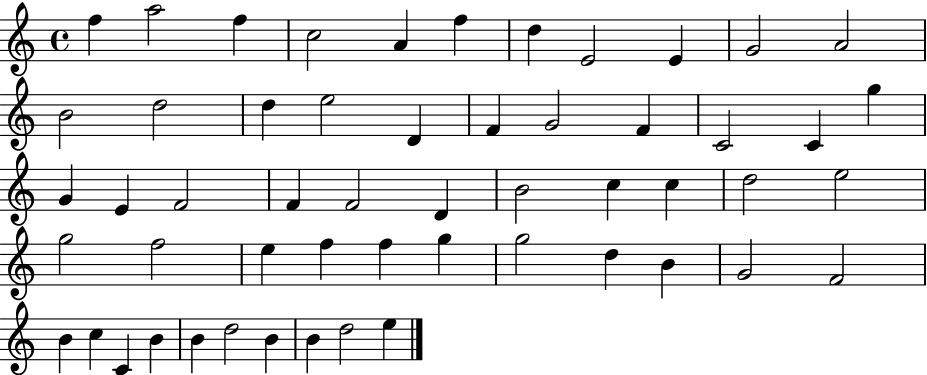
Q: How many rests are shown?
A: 0